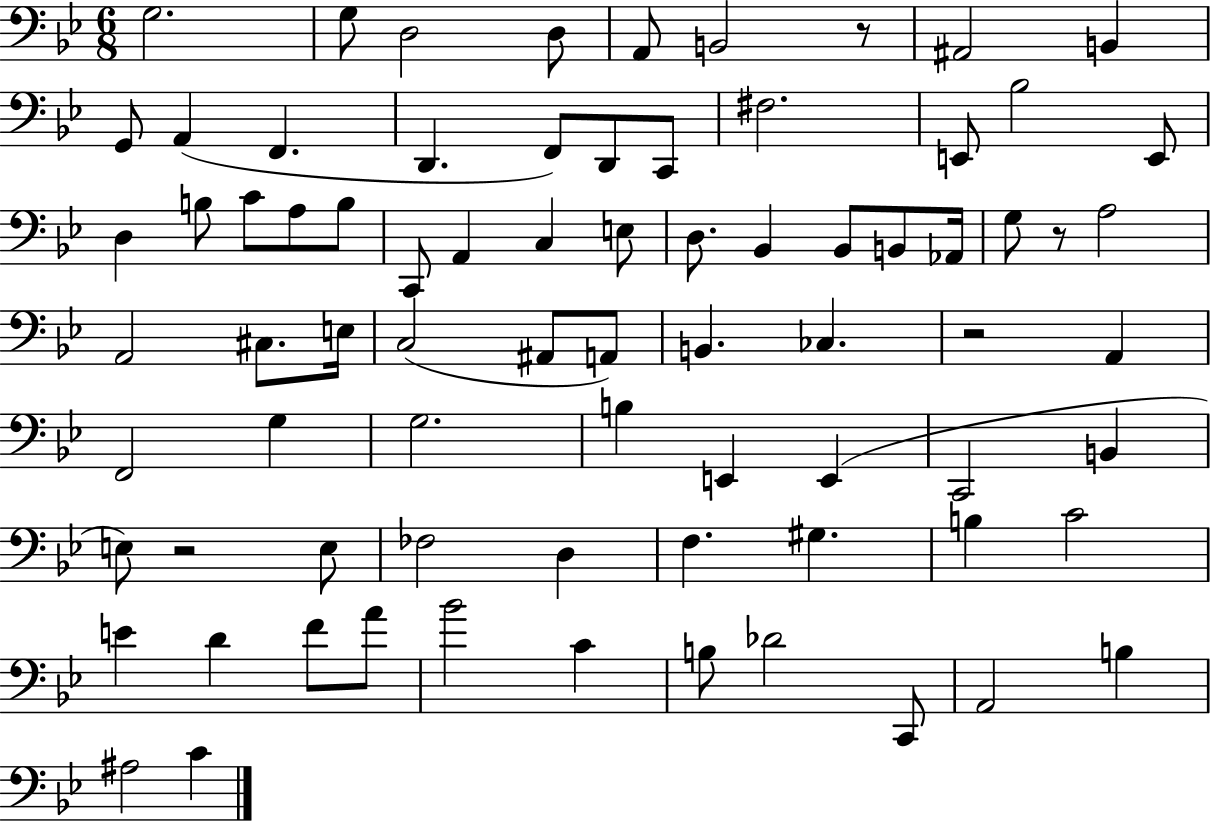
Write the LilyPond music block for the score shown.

{
  \clef bass
  \numericTimeSignature
  \time 6/8
  \key bes \major
  g2. | g8 d2 d8 | a,8 b,2 r8 | ais,2 b,4 | \break g,8 a,4( f,4. | d,4. f,8) d,8 c,8 | fis2. | e,8 bes2 e,8 | \break d4 b8 c'8 a8 b8 | c,8 a,4 c4 e8 | d8. bes,4 bes,8 b,8 aes,16 | g8 r8 a2 | \break a,2 cis8. e16 | c2( ais,8 a,8) | b,4. ces4. | r2 a,4 | \break f,2 g4 | g2. | b4 e,4 e,4( | c,2 b,4 | \break e8) r2 e8 | fes2 d4 | f4. gis4. | b4 c'2 | \break e'4 d'4 f'8 a'8 | bes'2 c'4 | b8 des'2 c,8 | a,2 b4 | \break ais2 c'4 | \bar "|."
}